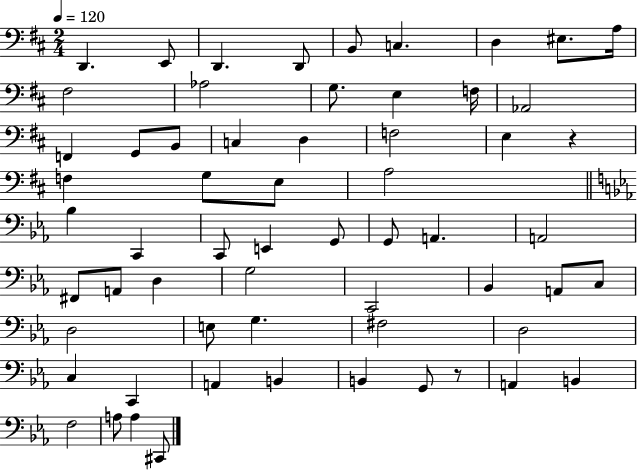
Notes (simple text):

D2/q. E2/e D2/q. D2/e B2/e C3/q. D3/q E#3/e. A3/s F#3/h Ab3/h G3/e. E3/q F3/s Ab2/h F2/q G2/e B2/e C3/q D3/q F3/h E3/q R/q F3/q G3/e E3/e A3/h Bb3/q C2/q C2/e E2/q G2/e G2/e A2/q. A2/h F#2/e A2/e D3/q G3/h C2/h Bb2/q A2/e C3/e D3/h E3/e G3/q. F#3/h D3/h C3/q C2/q A2/q B2/q B2/q G2/e R/e A2/q B2/q F3/h A3/e A3/q C#2/e